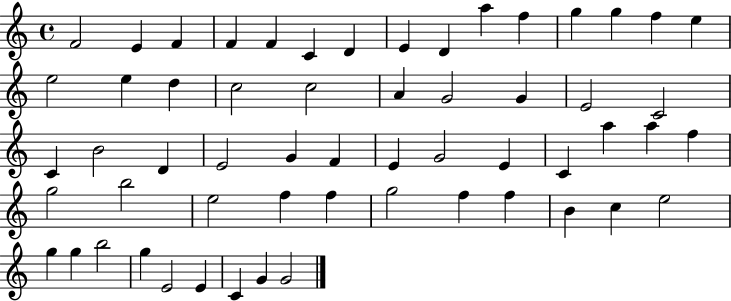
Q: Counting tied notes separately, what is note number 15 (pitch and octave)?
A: E5